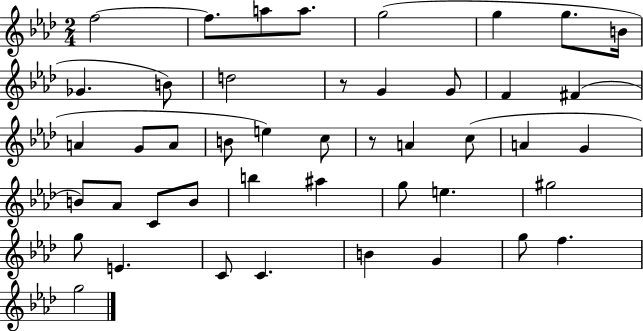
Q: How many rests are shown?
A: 2